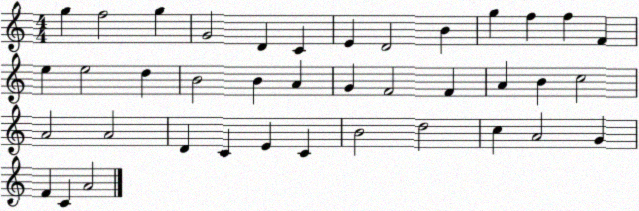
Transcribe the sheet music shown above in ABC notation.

X:1
T:
M:4/4
L:1/8
K:C
g2 f4 g2 | G4 D2 C2 | E2 D4 B2 | g2 f2 f2 F2 |
e2 e4 d2 | B4 B2 A2 | G2 F4 F2 | A2 B2 c4 |
A4 A4 | D2 C2 E2 C2 | B4 d4 | c2 A4 G2 |
F2 C2 A4 |]